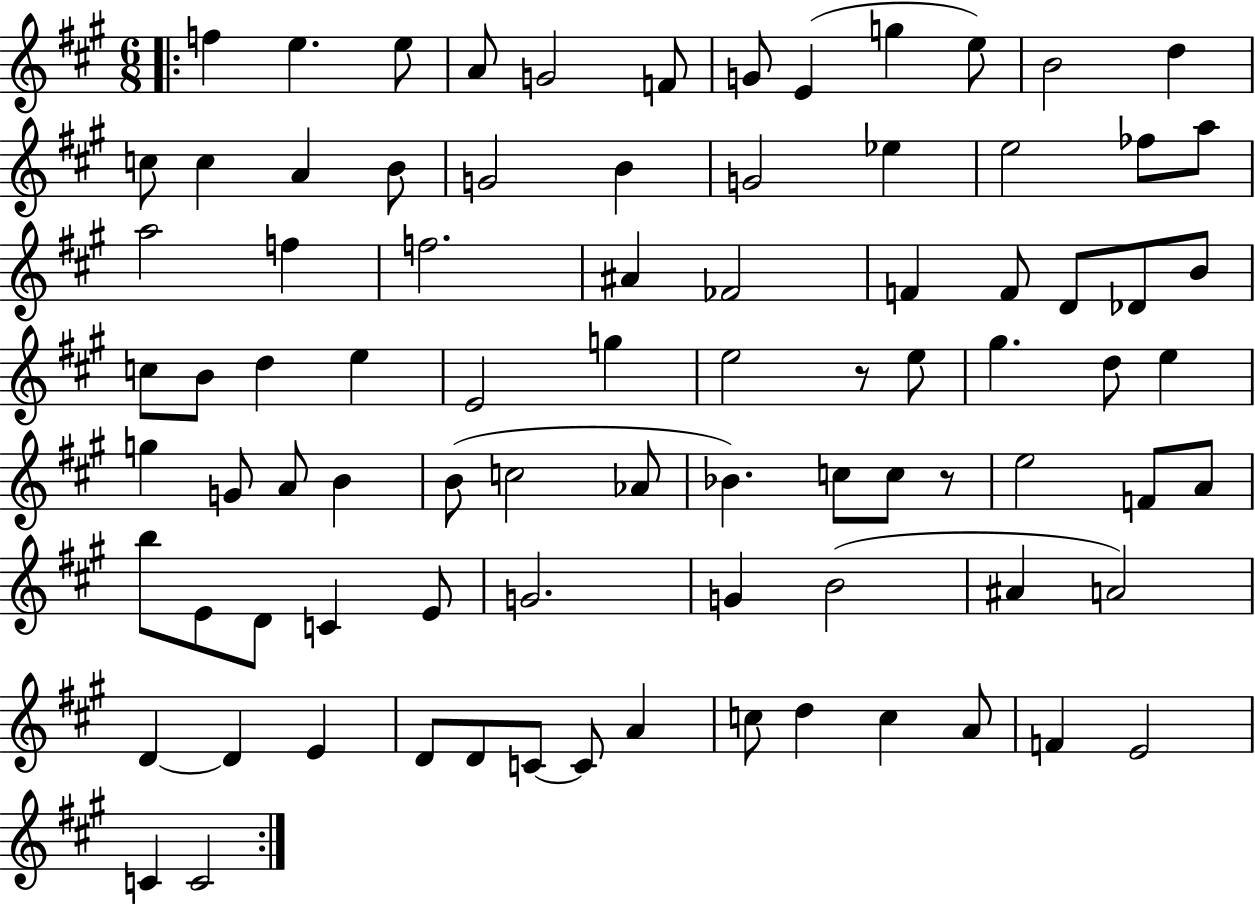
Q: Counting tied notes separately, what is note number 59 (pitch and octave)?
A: E4